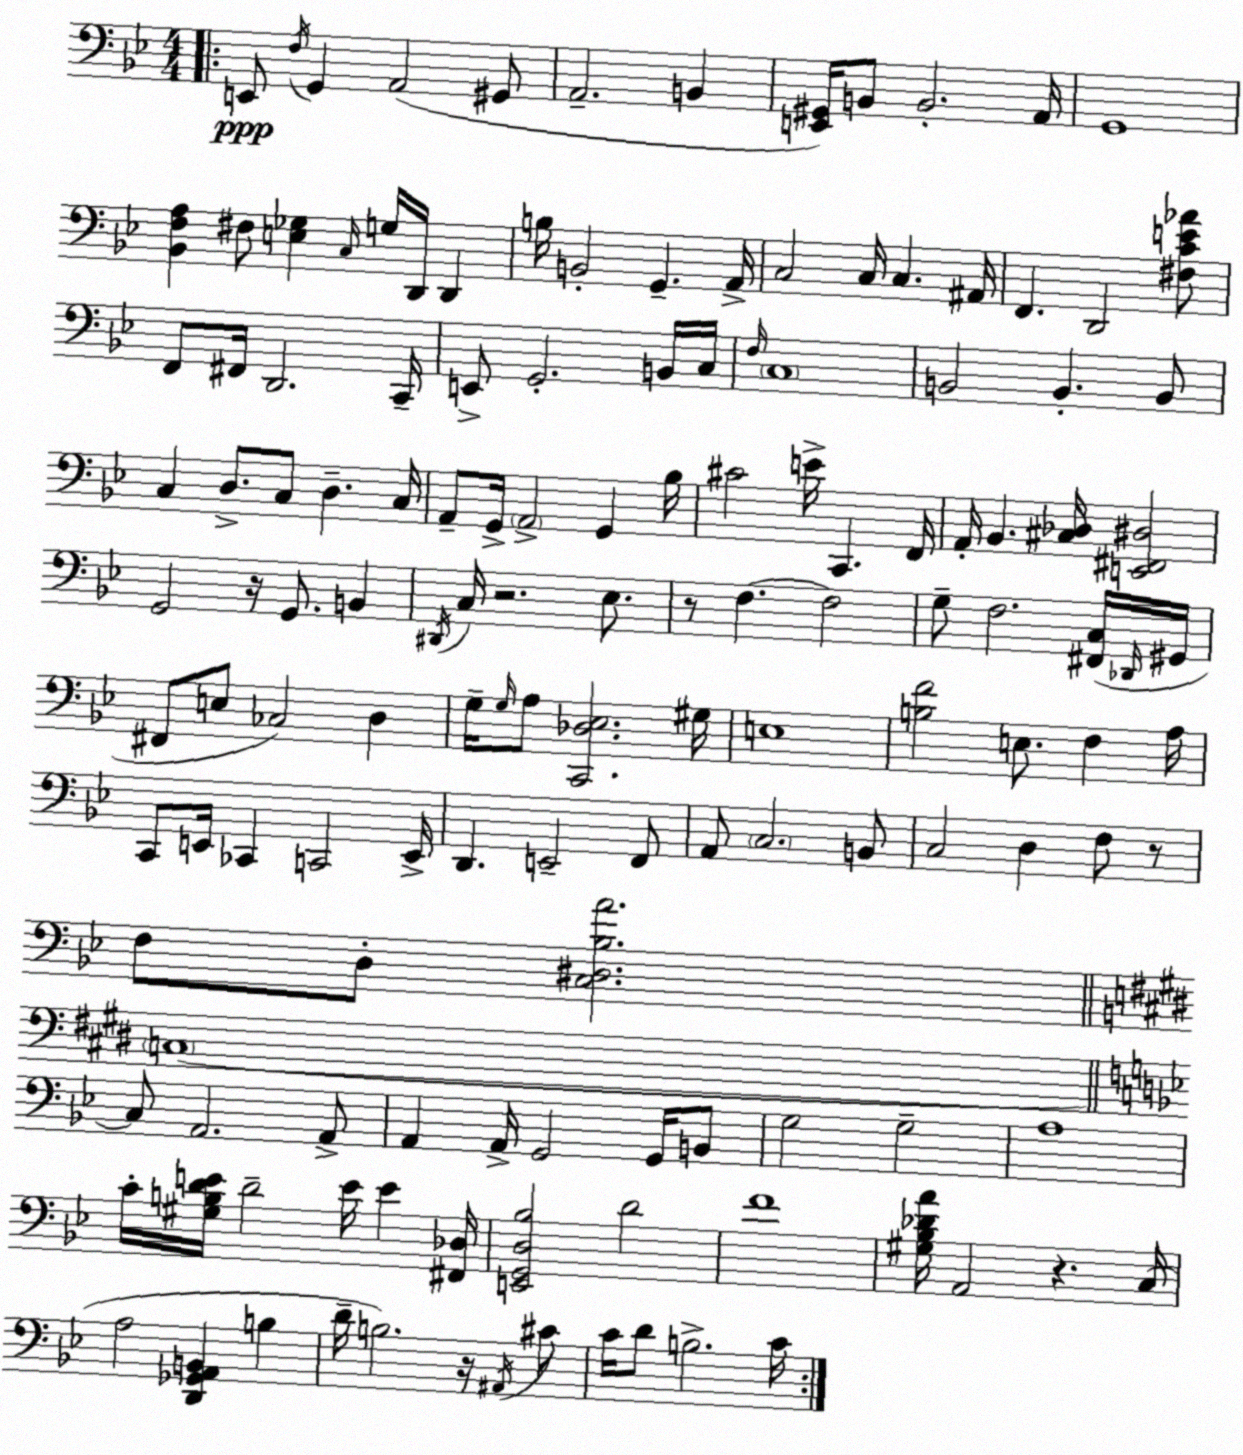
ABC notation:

X:1
T:
M:4/4
L:1/8
K:Bb clef=bass
|: !ppp!=E,, {/F,/2} G,,2 (A,,4 ^G,, | !tenuto!A,,6 =B,,2 | [=E,,^G,,]/2) =B,, .=B,,6 A,,/2 | G,,8 |
[B,,F,A,]2 ^F, [=E,_G,]2 {C,/2} =G,/2 D,,/2 D,,2 | =B,/2 .=B,,4 !tenuto!G,,3 !accent!A,,/2 | C,4 C,/2 C,3 ^A,,/2 | F,,3 D,,4 [^F,C=E_A] |
F,, ^F,,/2 D,,6 !tenuto!C,,/2 | !accent!=E,, .G,,6 =B,,/2 C,/2 | {F,/2} C,8 | =B,,4 .=B,,3 =B,, |
C,2 !accent!D,3/2 C, !tenuto!D,3 C,/2 | !tenuto!A,, !accent!G,,/2 !accent!A,,4 G,,2 B,/2 | ^C4 !accent!=E/2 =C,,3 F,,/2 | .A,,/2 B,,3 [^C,_D,]/2 [=E,,^F,,^D,]4 |
G,,4 z/2 G,,3/2 =B,,2 | {/^D,,/2} C,/2 z6 E,3/2 | z F,3- F,4 | !tenuto!G, F,6 ([^F,,C,]/2 {_D,,/2} ^G,,/2 |
^F,, =E, _C,4) D,2 | !tenuto!G,/2 {G,/2} A, [C,,_D,E,]6 ^G,/2 | =E,8 | [=B,F]4 =E,3/2 F,2 A,/2 |
C,, =E,,/2 _C,,2 =C,,4 !accent!=E,,/2 | D,,3 !tenuto!=E,,4 F,, | A,, C,6 =B,, | C,4 D,2 F, z |
F, .D, [C,^D,B,A]6 ||
K:E clef=bass
=C,8- ||
K:Bb clef=bass
C, A,,6 !accent!A,, | A,,2 !accent!A,,/2 G,,4 G,,/2 =B,, | G,4 !tenuto!G,4 | A,8 |
.C/2 [^G,=B,D=E]/2 !tenuto!D4 =E/2 =E2 [^F,,_D,]/2 | [=E,,G,,D,B,]4 D4 | F8 | [^G,B,_DA]/2 A,,4 z3 (C,/2 |
A,4 [D,,_G,,A,,=B,,]2 =B,2 | !tenuto!D/2 =B,6) z/2 {/^A,,/2} ^C | C/2 D !accent!=B,6 C/2 :|